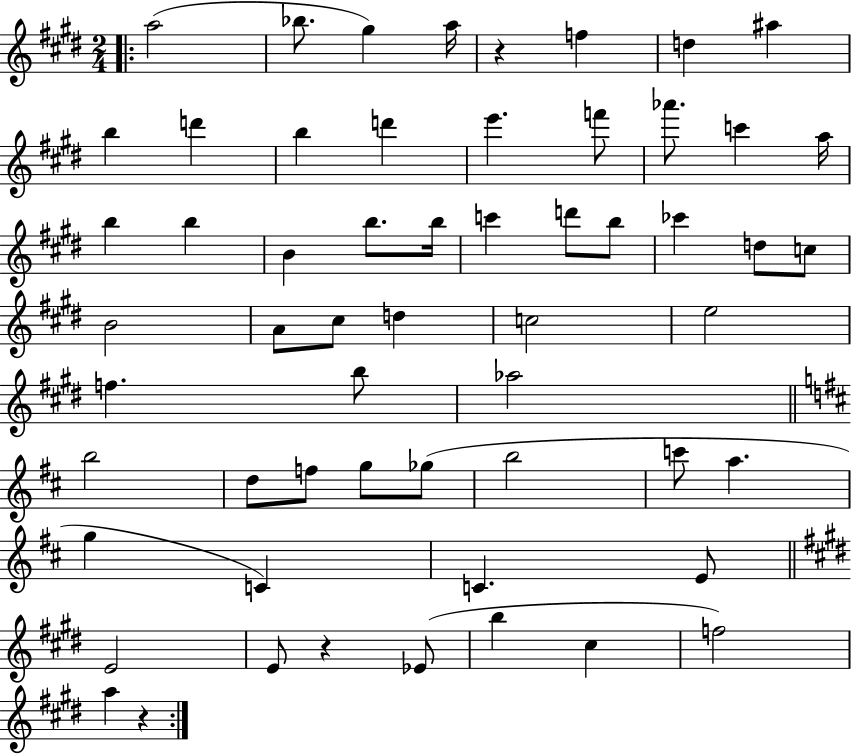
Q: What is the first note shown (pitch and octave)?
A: A5